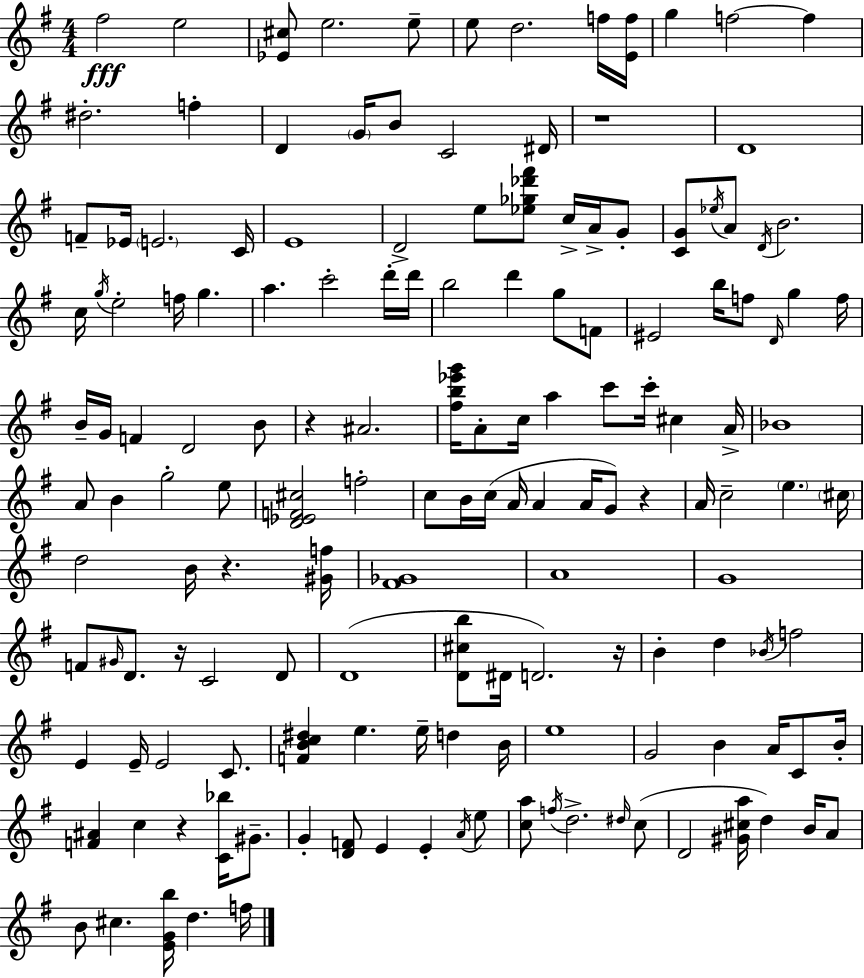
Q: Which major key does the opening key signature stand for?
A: G major